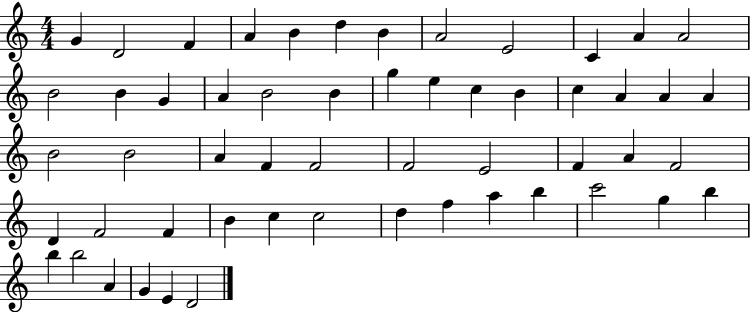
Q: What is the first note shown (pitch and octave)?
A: G4